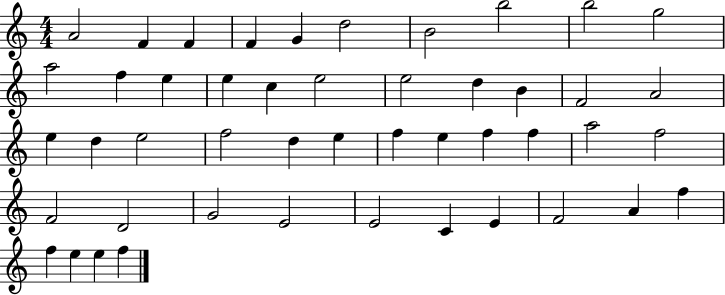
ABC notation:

X:1
T:
M:4/4
L:1/8
K:C
A4 F2 F2 | F2 G2 d4 | B4 b4 | b4 g4 |
a4 f2 e2 | e2 c2 e4 | e4 d2 B2 | F4 A4 |
e2 d2 e4 | f4 d2 e2 | f2 e2 f2 f2 | a4 f4 |
F4 D4 | G4 E4 | E4 C2 E2 | F4 A2 f2 |
f2 e2 e2 f2 |]